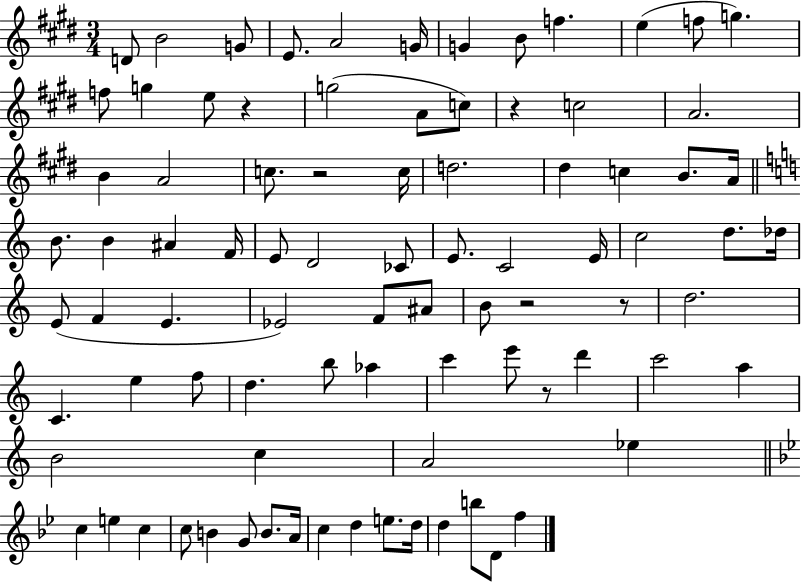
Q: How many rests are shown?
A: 6